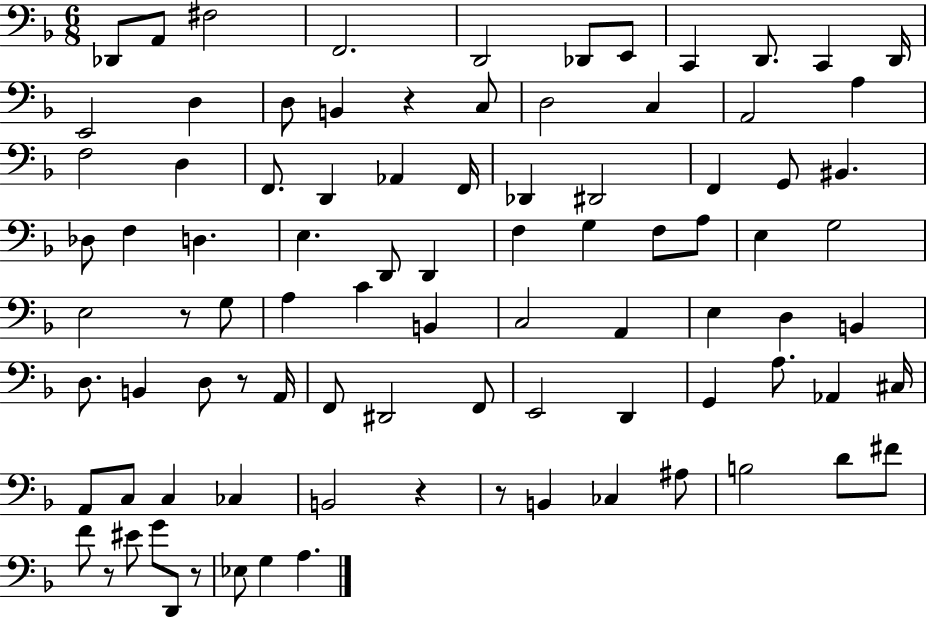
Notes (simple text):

Db2/e A2/e F#3/h F2/h. D2/h Db2/e E2/e C2/q D2/e. C2/q D2/s E2/h D3/q D3/e B2/q R/q C3/e D3/h C3/q A2/h A3/q F3/h D3/q F2/e. D2/q Ab2/q F2/s Db2/q D#2/h F2/q G2/e B#2/q. Db3/e F3/q D3/q. E3/q. D2/e D2/q F3/q G3/q F3/e A3/e E3/q G3/h E3/h R/e G3/e A3/q C4/q B2/q C3/h A2/q E3/q D3/q B2/q D3/e. B2/q D3/e R/e A2/s F2/e D#2/h F2/e E2/h D2/q G2/q A3/e. Ab2/q C#3/s A2/e C3/e C3/q Cb3/q B2/h R/q R/e B2/q Cb3/q A#3/e B3/h D4/e F#4/e F4/e R/e E#4/e G4/e D2/e R/e Eb3/e G3/q A3/q.